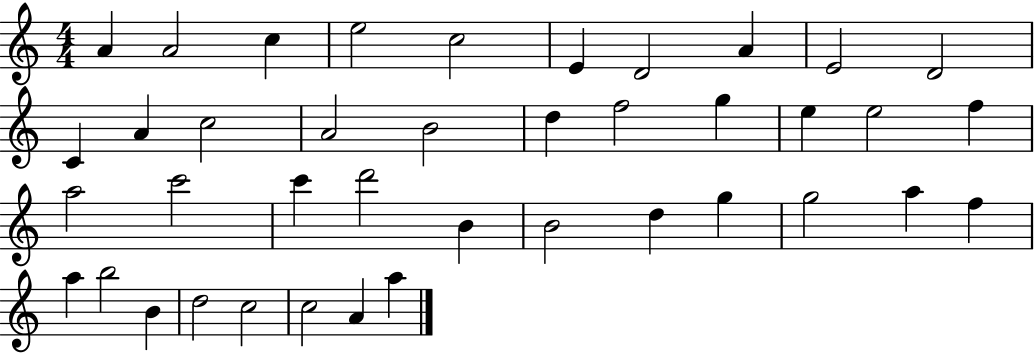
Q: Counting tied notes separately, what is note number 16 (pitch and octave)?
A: D5